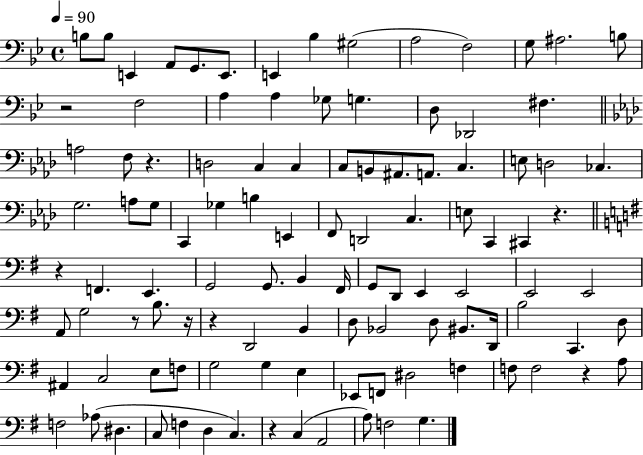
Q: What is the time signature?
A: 4/4